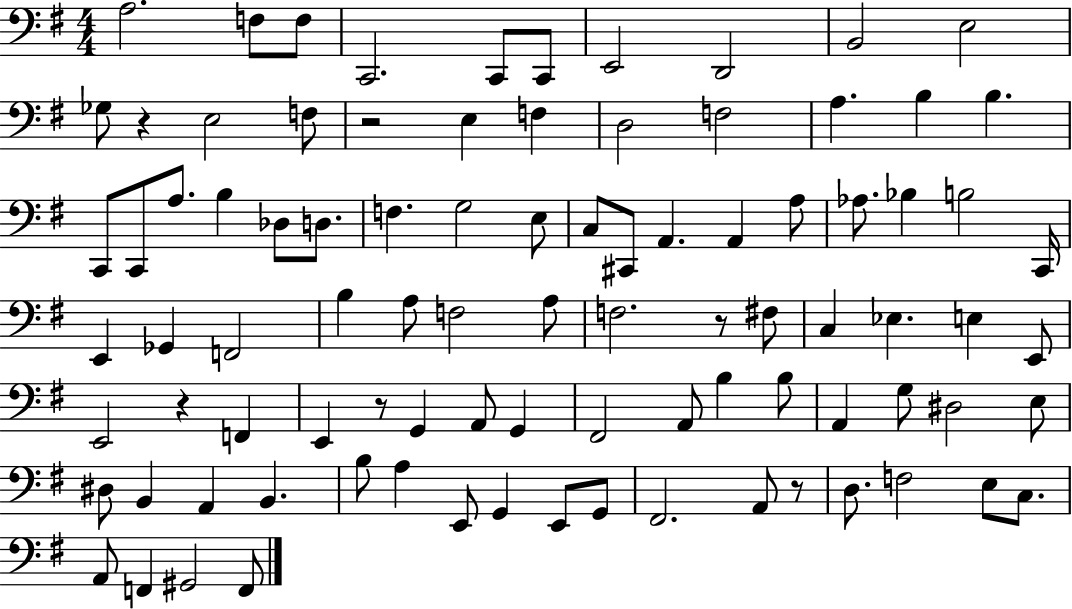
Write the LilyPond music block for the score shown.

{
  \clef bass
  \numericTimeSignature
  \time 4/4
  \key g \major
  a2. f8 f8 | c,2. c,8 c,8 | e,2 d,2 | b,2 e2 | \break ges8 r4 e2 f8 | r2 e4 f4 | d2 f2 | a4. b4 b4. | \break c,8 c,8 a8. b4 des8 d8. | f4. g2 e8 | c8 cis,8 a,4. a,4 a8 | aes8. bes4 b2 c,16 | \break e,4 ges,4 f,2 | b4 a8 f2 a8 | f2. r8 fis8 | c4 ees4. e4 e,8 | \break e,2 r4 f,4 | e,4 r8 g,4 a,8 g,4 | fis,2 a,8 b4 b8 | a,4 g8 dis2 e8 | \break dis8 b,4 a,4 b,4. | b8 a4 e,8 g,4 e,8 g,8 | fis,2. a,8 r8 | d8. f2 e8 c8. | \break a,8 f,4 gis,2 f,8 | \bar "|."
}